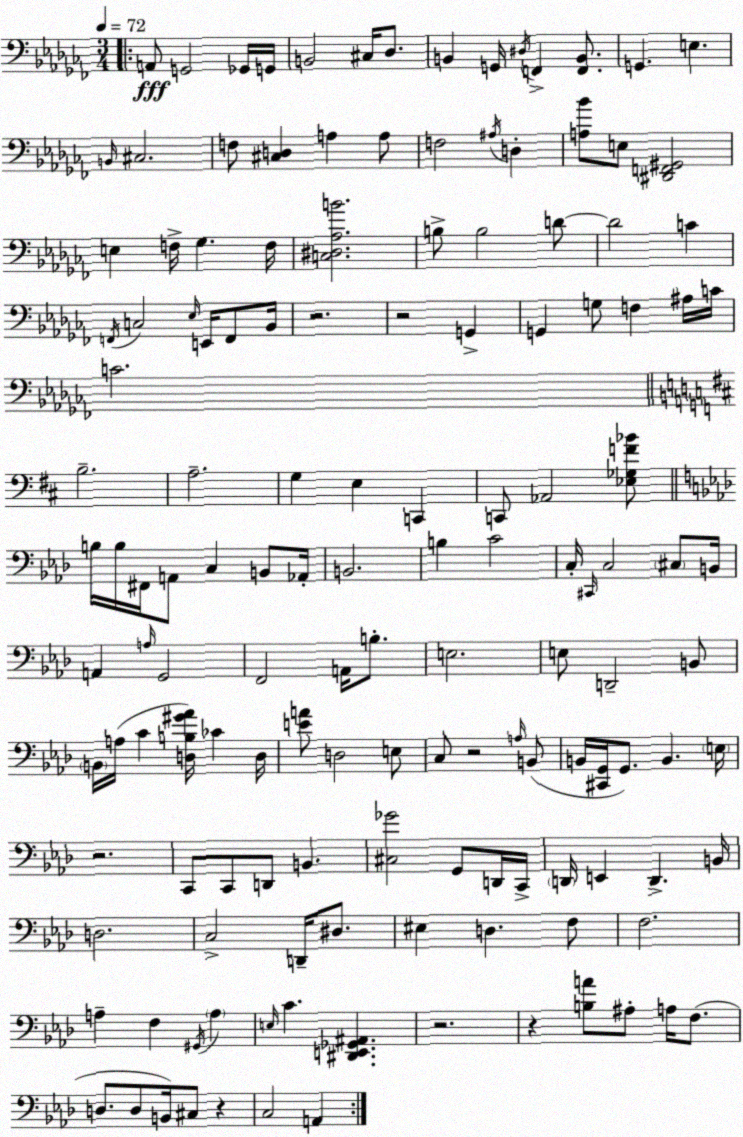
X:1
T:
M:3/4
L:1/8
Q:1/4=72
K:Abm clef=bass
|: !fff!=A,, =G,,4 _G,,/2 =G,,/2 | =B,,4 ^C,/2 D,3/2 | =B,,2 =G,,/2 {/^D,/2} !accent!=F,,2 [=F,,=B,,]3/2 | =G,,3 =E,3 |
{=B,,/2} ^C,6 | =F, [^C,=D,]2 =A,2 =A, | =F,4 {/^A,/2} .=D,2 | [=A,B] =E, [^D,,=F,,^G,,]4 |
=E,2 !accent!=F,/2 G,3 =F,/2 | [=C,^D,A,=B]6 | !accent!=B, =B,4 =D- | =D4 =C2 |
{/=F,,/2} =C,4 {E,/2} =E,,/2 =F,, B,,/2 | z6 | z4 !accent!=G,,2 | =G,,2 =G, =F,2 ^A,/2 =C/2 |
=C6 ||
K:D clef=bass
!tenuto!B,6 | !tenuto!A,6 | G,2 E,2 =C,,2 | =C,, _A,,4 [_E,_G,=F_B] ||
K:Ab clef=bass
=B,/2 =B,/2 ^F,,/2 =A,, C,2 =B,, ._A,,/2 | =B,,6 | =B,2 C4 | .C,/2 {^C,,/2} =C,4 ^C, =B,,/2 |
=A,,2 {=A,/2} G,,4 | F,,4 =A,,/2 .=B,3/2 | =E,6 | =E, !tenuto!=D,,4 =B,, |
=B,,/2 (=A,/2 C2 [=D,=B,^G_A]/2) _C2 =D,/2 | [=E=A] =D,4 =E, | C, z4 {=A,/2} (=B,, | =B,,/2 [^C,,G,,]/2 G,,3/2) =B,,3 =E,/2 |
z6 | C,, C,, =D,, =B,,3 | [^C,_G]4 =G,, =D,,/2 !accent!=C,,/2 | =D,,/2 =E,,2 !accent!=D,,3 =B,,/2 |
=D,6 | !accent!C,4 !tenuto!=D,,/2 ^D,3/2 | ^E,2 =D,3 F, | F,6 |
!tenuto!=A,2 F,2 {/^G,,/2} =A,2 | {=E,/2} C3 [^D,,=E,,_G,,^A,,]3 | z6 | z2 [=B,=A] .^A, =A,/2 (F,3/2 |
=D,3/2 =D, =B,,/2) ^C, z2 | C,4 =A,,2 :|